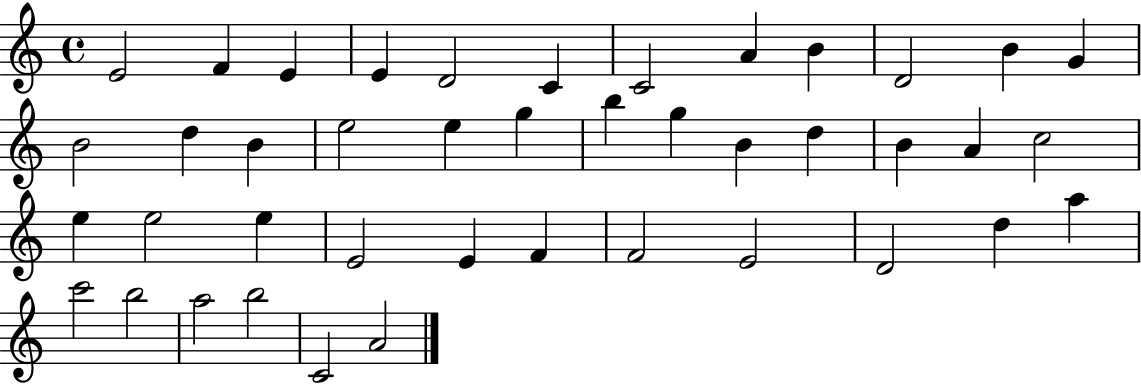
E4/h F4/q E4/q E4/q D4/h C4/q C4/h A4/q B4/q D4/h B4/q G4/q B4/h D5/q B4/q E5/h E5/q G5/q B5/q G5/q B4/q D5/q B4/q A4/q C5/h E5/q E5/h E5/q E4/h E4/q F4/q F4/h E4/h D4/h D5/q A5/q C6/h B5/h A5/h B5/h C4/h A4/h